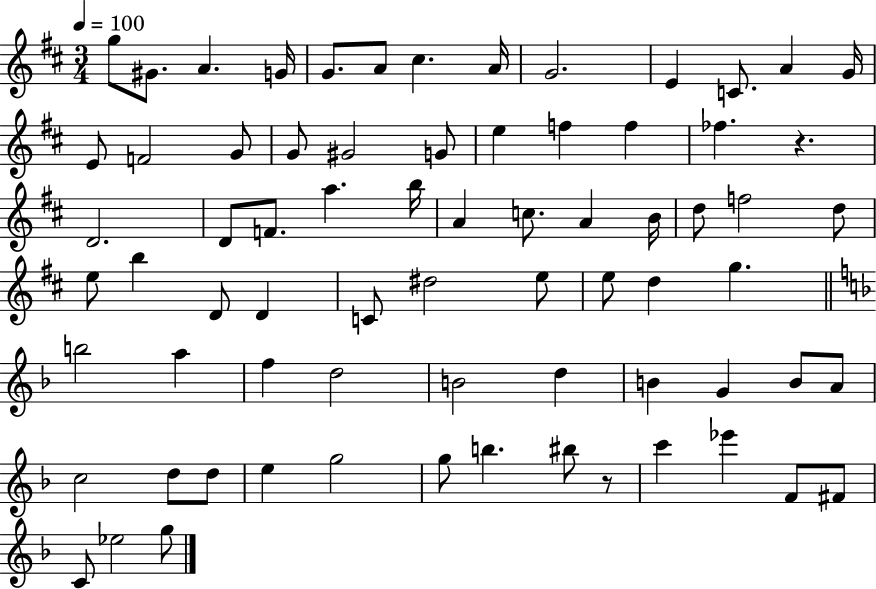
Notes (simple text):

G5/e G#4/e. A4/q. G4/s G4/e. A4/e C#5/q. A4/s G4/h. E4/q C4/e. A4/q G4/s E4/e F4/h G4/e G4/e G#4/h G4/e E5/q F5/q F5/q Fb5/q. R/q. D4/h. D4/e F4/e. A5/q. B5/s A4/q C5/e. A4/q B4/s D5/e F5/h D5/e E5/e B5/q D4/e D4/q C4/e D#5/h E5/e E5/e D5/q G5/q. B5/h A5/q F5/q D5/h B4/h D5/q B4/q G4/q B4/e A4/e C5/h D5/e D5/e E5/q G5/h G5/e B5/q. B#5/e R/e C6/q Eb6/q F4/e F#4/e C4/e Eb5/h G5/e